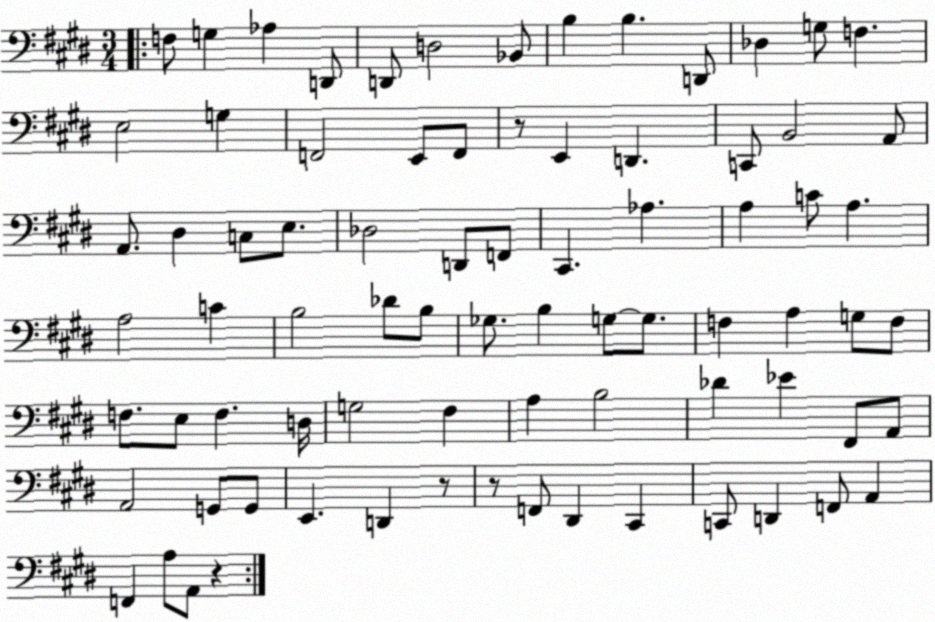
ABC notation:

X:1
T:
M:3/4
L:1/8
K:E clef=bass
|: =F, =G,2 _A,2 =D,, | =D,, =D,4 _B,, | B,2 B,3 =D,, | _D,2 =G, =F,3 |
E,4 =G,2 | =F,,4 E,, =F,, | z E,,2 =D,,3 | =C,, B,,4 A,, |
A,,3/2 D,2 =C, E,3/2 | _D,4 =D,, =F,, | C,,3 _A,3 | A,2 =C A,3 |
A,4 =C2 | B,4 _D B, | _G,3/2 B,2 =G,- =G,3/2 | =F,2 A,2 =G, =F, |
=F,3/2 E, =F,3 =D,/2 | =G,4 F,2 | A,2 B,4 | _D2 _E2 F,, A,, |
A,,4 =G,, =G,, | E,,3 =D,,2 z | z =F,, D,,2 C,,2 | =C,, =D,,2 =F,, A,,2 |
=F,,2 A, A,, z2 :|